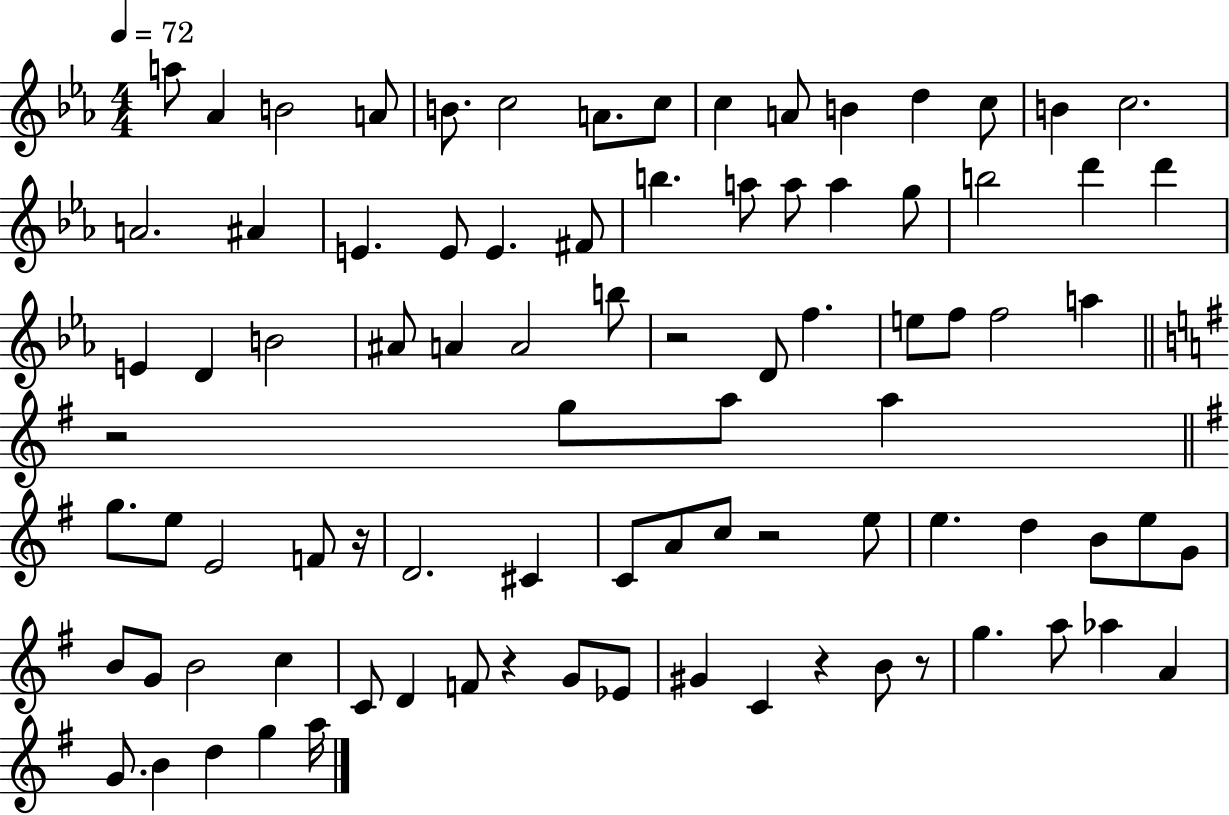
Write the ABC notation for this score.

X:1
T:
M:4/4
L:1/8
Q:1/4=72
K:Eb
=a _A2 =B4 =A | =B3/2 c4 =A3/2 c | c2 =A =B2 d2 c | =B2 c6 |
=A6 ^A2 | =E3 =E =E3 ^F | =b3 =a =a =a2 g | =b4 d'2 d'2 |
=E2 D2 =B4 | ^A =A2 =A4 =b | z4 D f3 | =e f f4 =a2 ||
K:Em
z4 g a a2 ||
K:Em
g3/2 e E4 =F z/2 | D6 ^C2 | C A c z4 e | e3 d2 B e G |
B G B4 c2 | C D2 =F z2 G _E | ^G2 C2 z2 B z | g3 a _a2 =A2 |
G3/2 B2 d2 g2 a/2 |]